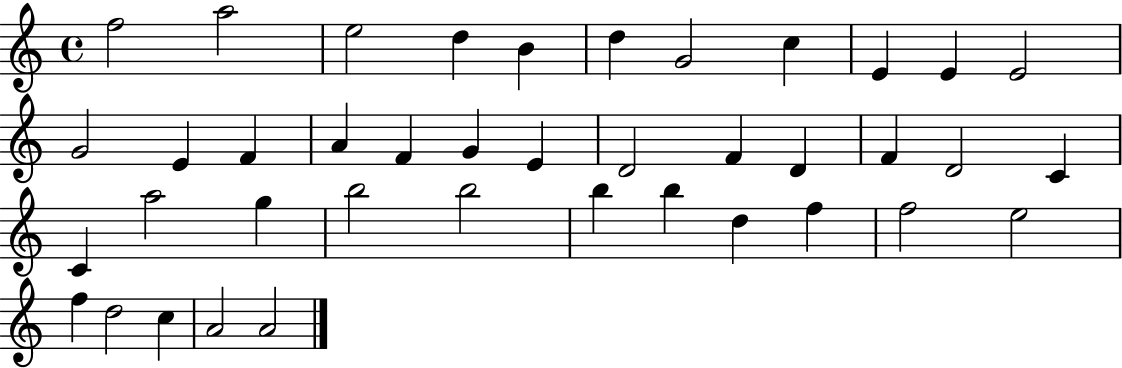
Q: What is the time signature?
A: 4/4